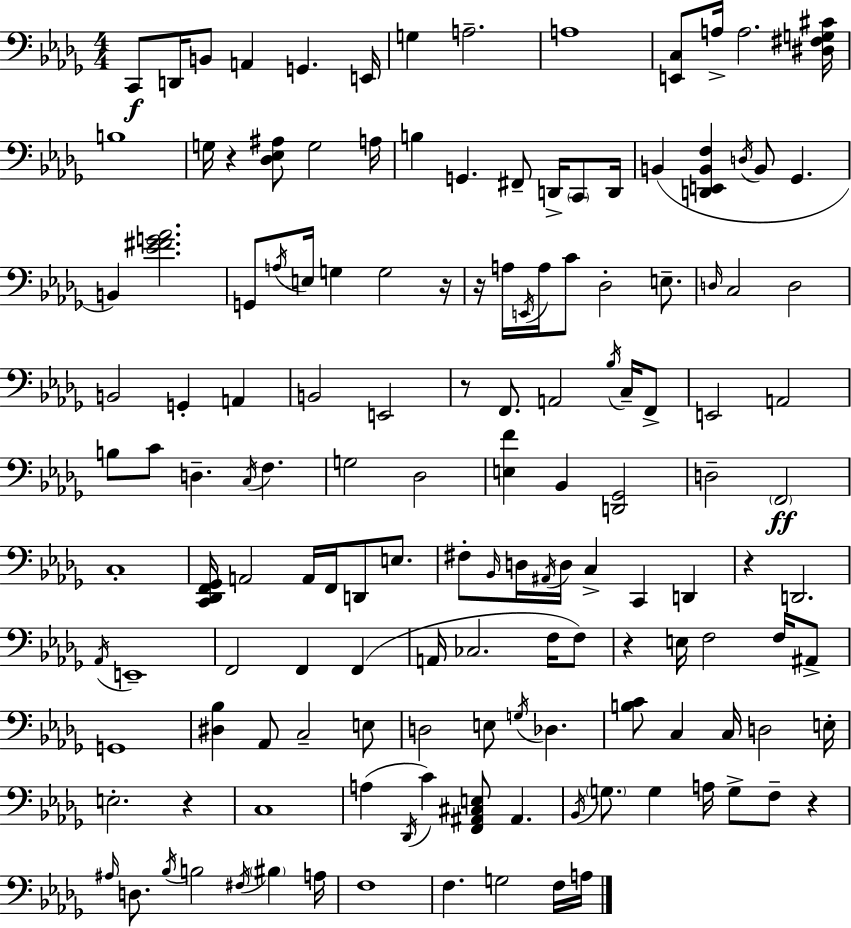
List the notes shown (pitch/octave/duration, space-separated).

C2/e D2/s B2/e A2/q G2/q. E2/s G3/q A3/h. A3/w [E2,C3]/e A3/s A3/h. [D#3,F#3,G3,C#4]/s B3/w G3/s R/q [Db3,Eb3,A#3]/e G3/h A3/s B3/q G2/q. F#2/e D2/s C2/e D2/s B2/q [D2,E2,B2,F3]/q {D3/s} B2/e Gb2/q. B2/q [Eb4,F#4,G4,Ab4]/h. G2/e {A3/s} E3/s G3/q G3/h R/s R/s A3/s {E2/s} A3/s C4/e Db3/h E3/e. {D3/s} C3/h D3/h B2/h G2/q A2/q B2/h E2/h R/e F2/e. A2/h {Bb3/s} C3/s F2/e E2/h A2/h B3/e C4/e D3/q. {C3/s} F3/q. G3/h Db3/h [E3,F4]/q Bb2/q [D2,Gb2]/h D3/h F2/h C3/w [C2,Db2,F2,Gb2]/s A2/h A2/s F2/s D2/e E3/e. F#3/e {Bb2/s} D3/s {A#2/s} D3/s C3/q C2/q D2/q R/q D2/h. {Ab2/s} E2/w F2/h F2/q F2/q A2/s Cb3/h. F3/s F3/e R/q E3/s F3/h F3/s A#2/e G2/w [D#3,Bb3]/q Ab2/e C3/h E3/e D3/h E3/e {G3/s} Db3/q. [B3,C4]/e C3/q C3/s D3/h E3/s E3/h. R/q C3/w A3/q {Db2/s} C4/q [F2,A#2,C#3,E3]/e A#2/q. {Bb2/s} G3/e. G3/q A3/s G3/e F3/e R/q {A#3/s} D3/e. {Bb3/s} B3/h {F#3/s} B#3/q A3/s F3/w F3/q. G3/h F3/s A3/s